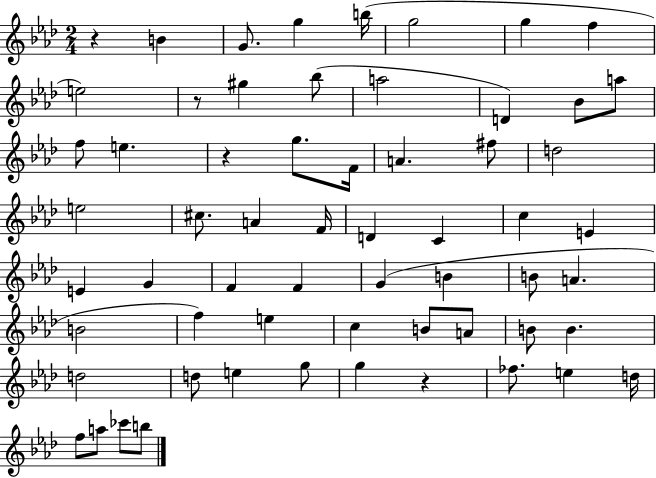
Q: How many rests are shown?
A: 4